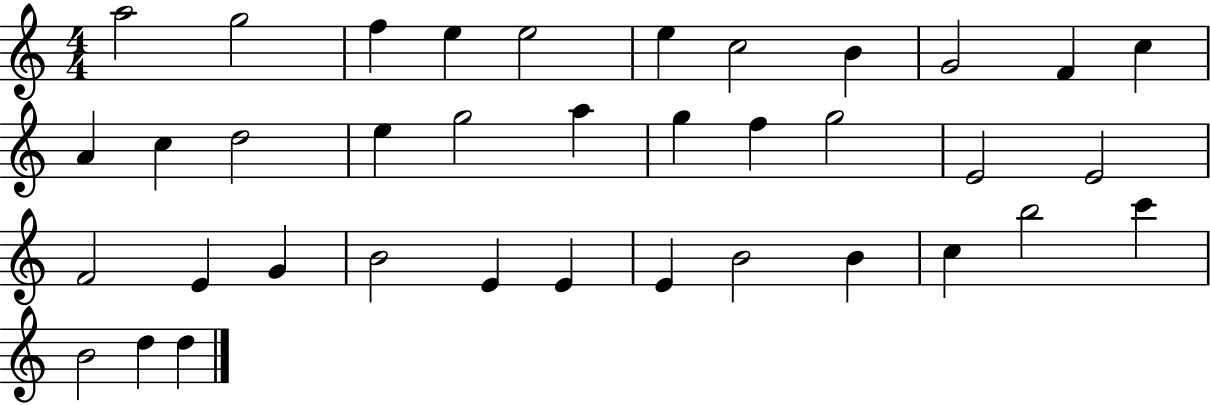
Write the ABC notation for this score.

X:1
T:
M:4/4
L:1/8
K:C
a4 g4 | f2 e2 e4 | e2 c4 B2 | G4 F2 c2 |
A2 c2 d4 | e2 g4 a2 | g2 f2 g4 | E4 E4 |
F4 E2 G2 | B4 E2 E2 | E2 B4 B2 | c2 b4 c'2 |
B4 d2 d2 |]